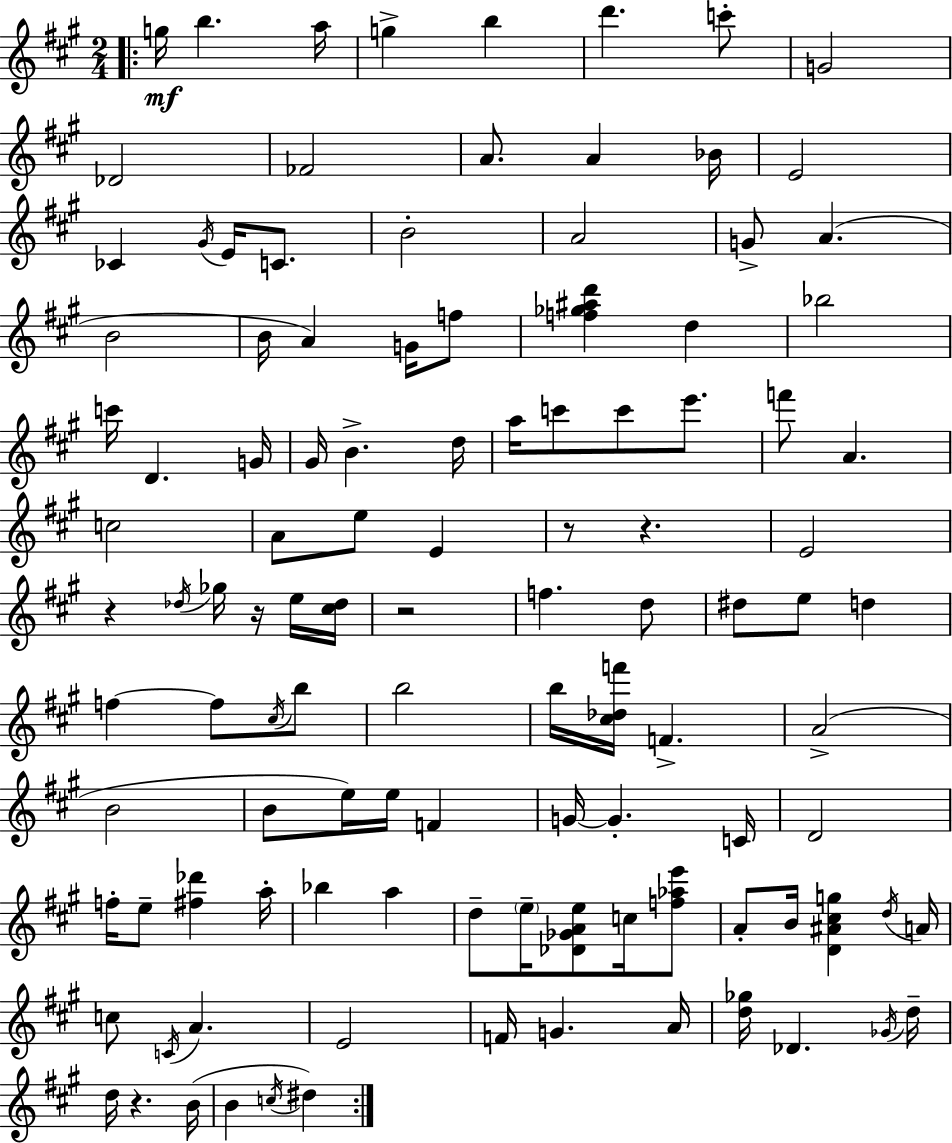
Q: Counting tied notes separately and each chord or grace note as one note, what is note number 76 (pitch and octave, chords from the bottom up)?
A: E5